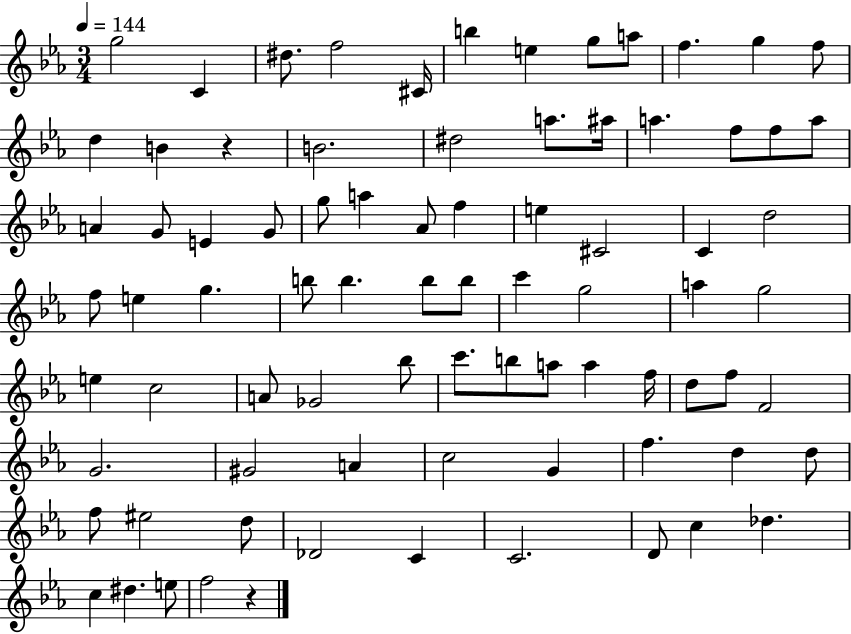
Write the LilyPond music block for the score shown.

{
  \clef treble
  \numericTimeSignature
  \time 3/4
  \key ees \major
  \tempo 4 = 144
  g''2 c'4 | dis''8. f''2 cis'16 | b''4 e''4 g''8 a''8 | f''4. g''4 f''8 | \break d''4 b'4 r4 | b'2. | dis''2 a''8. ais''16 | a''4. f''8 f''8 a''8 | \break a'4 g'8 e'4 g'8 | g''8 a''4 aes'8 f''4 | e''4 cis'2 | c'4 d''2 | \break f''8 e''4 g''4. | b''8 b''4. b''8 b''8 | c'''4 g''2 | a''4 g''2 | \break e''4 c''2 | a'8 ges'2 bes''8 | c'''8. b''8 a''8 a''4 f''16 | d''8 f''8 f'2 | \break g'2. | gis'2 a'4 | c''2 g'4 | f''4. d''4 d''8 | \break f''8 eis''2 d''8 | des'2 c'4 | c'2. | d'8 c''4 des''4. | \break c''4 dis''4. e''8 | f''2 r4 | \bar "|."
}